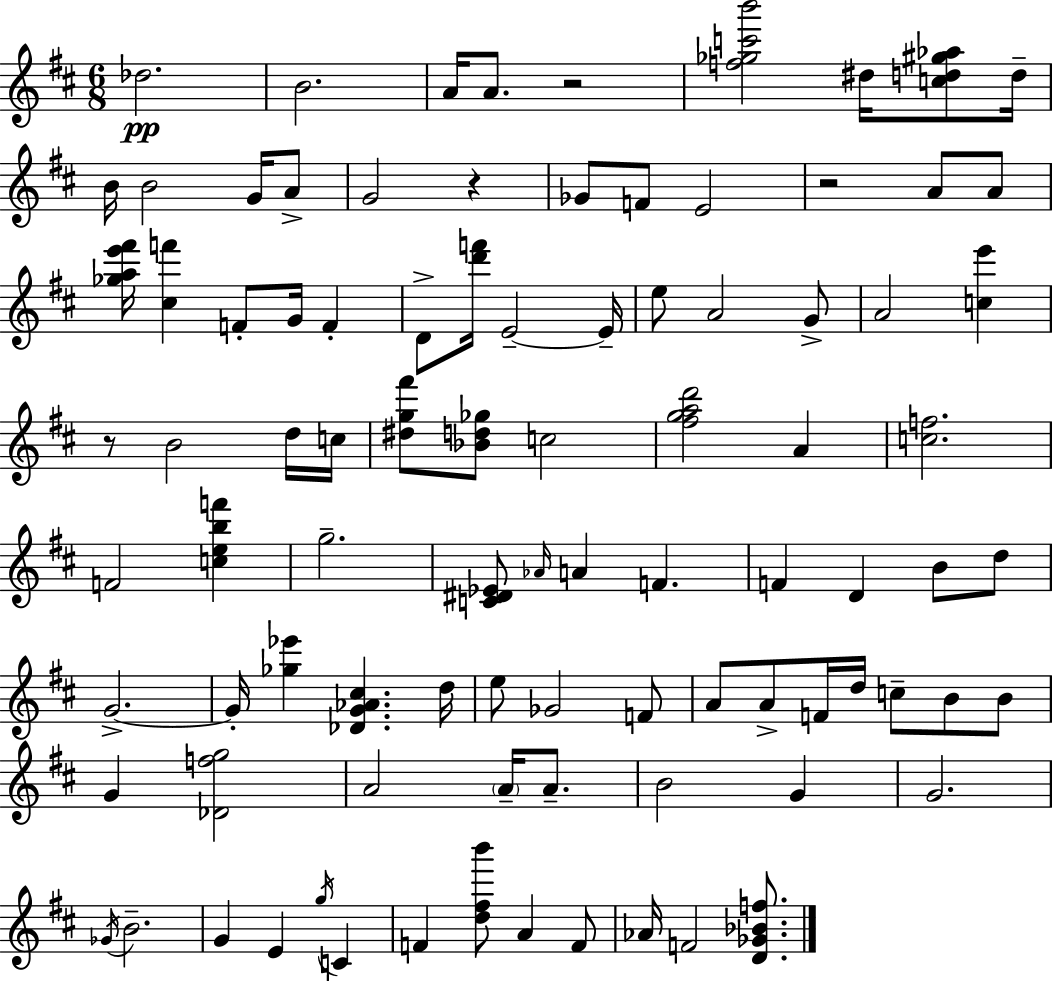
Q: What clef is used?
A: treble